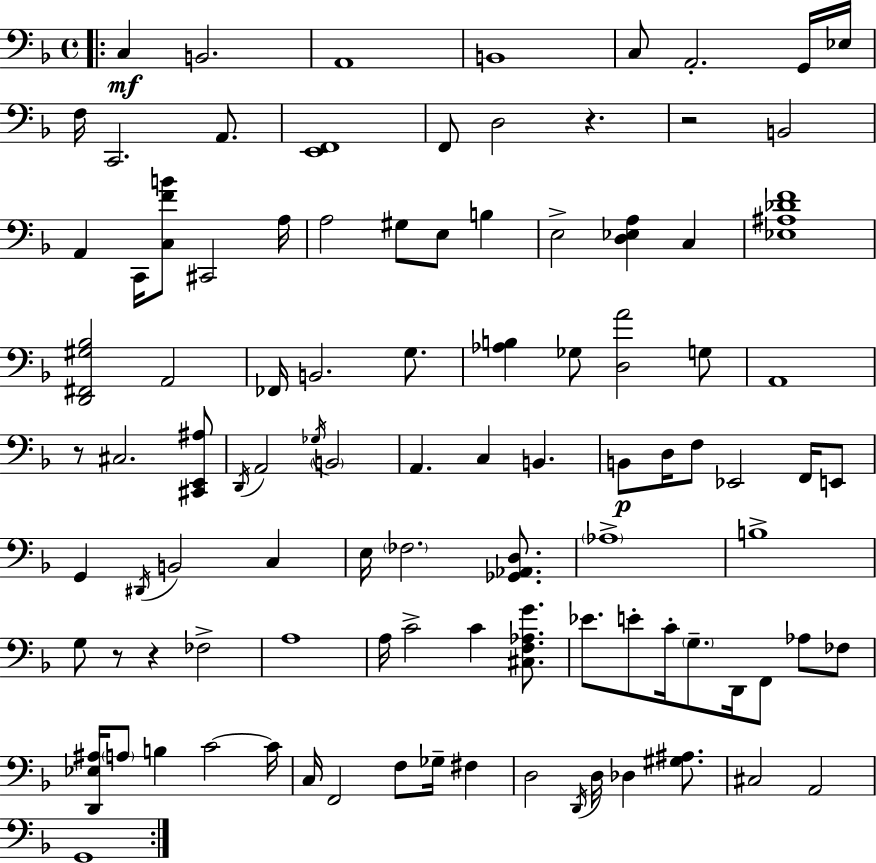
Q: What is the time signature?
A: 4/4